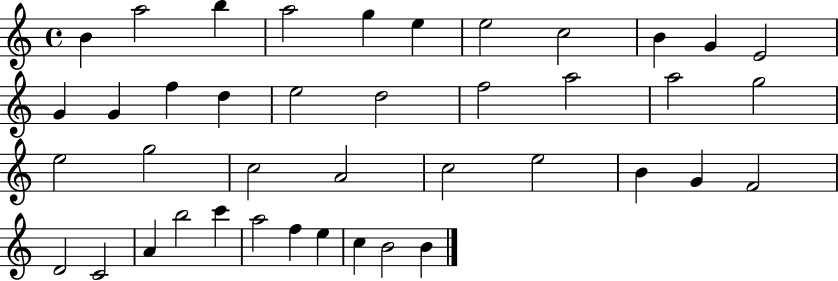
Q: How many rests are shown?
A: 0